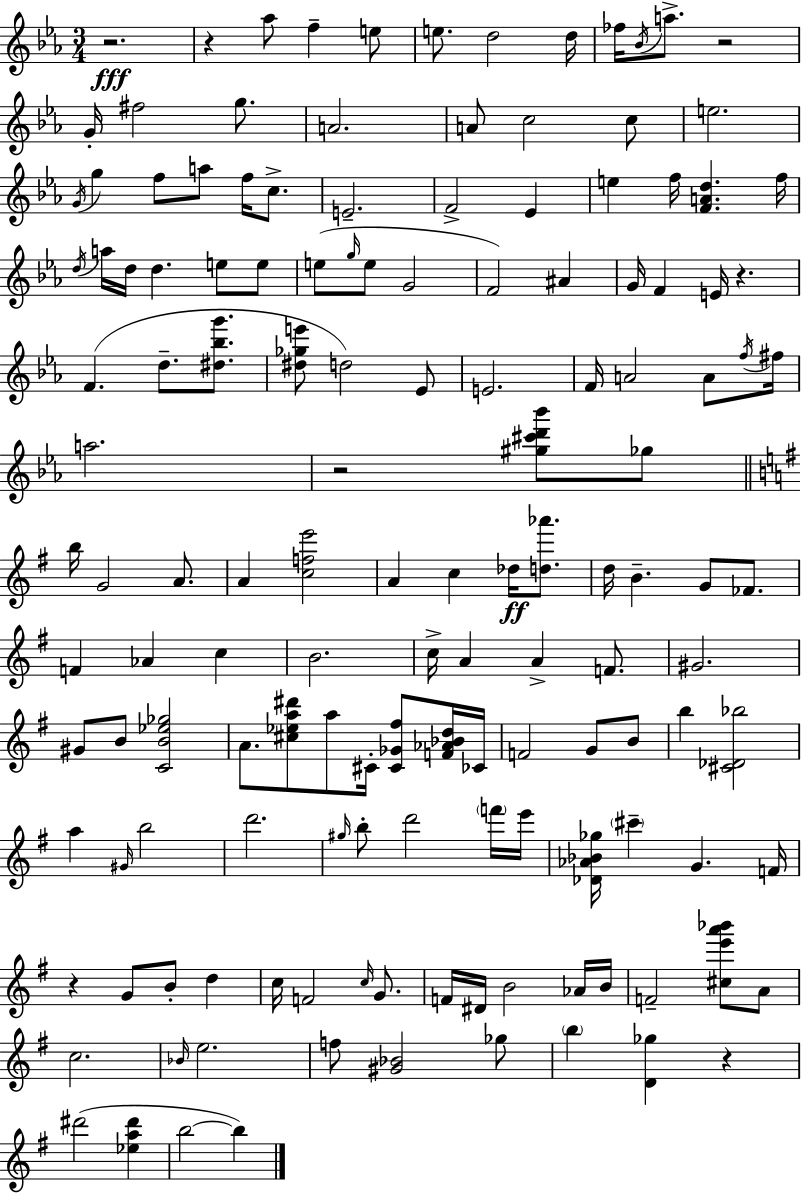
R/h. R/q Ab5/e F5/q E5/e E5/e. D5/h D5/s Fb5/s {Bb4/s} A5/e. R/h G4/s F#5/h G5/e. A4/h. A4/e C5/h C5/e E5/h. {G4/s} G5/q F5/e A5/e F5/s C5/e. E4/h. F4/h Eb4/q E5/q F5/s [F4,A4,D5]/q. F5/s {D5/s} A5/s D5/s D5/q. E5/e E5/e E5/e {G5/s} E5/e G4/h F4/h A#4/q G4/s F4/q E4/s R/q. F4/q. D5/e. [D#5,Bb5,G6]/e. [D#5,Gb5,E6]/e D5/h Eb4/e E4/h. F4/s A4/h A4/e {F5/s} F#5/s A5/h. R/h [G#5,C#6,D6,Bb6]/e Gb5/e B5/s G4/h A4/e. A4/q [C5,F5,E6]/h A4/q C5/q Db5/s [D5,Ab6]/e. D5/s B4/q. G4/e Fb4/e. F4/q Ab4/q C5/q B4/h. C5/s A4/q A4/q F4/e. G#4/h. G#4/e B4/e [C4,B4,Eb5,Gb5]/h A4/e. [C#5,Eb5,A5,D#6]/e A5/e C#4/s [C#4,Gb4,F#5]/e [F4,Ab4,Bb4,D5]/s Cb4/s F4/h G4/e B4/e B5/q [C#4,Db4,Bb5]/h A5/q {G#4/s} B5/h D6/h. {G#5/s} B5/e D6/h F6/s E6/s [Db4,Ab4,Bb4,Gb5]/s C#6/q G4/q. F4/s R/q G4/e B4/e D5/q C5/s F4/h {C5/s} G4/e. F4/s D#4/s B4/h Ab4/s B4/s F4/h [C#5,E6,A6,Bb6]/e A4/e C5/h. {Bb4/s} E5/h. F5/e [G#4,Bb4]/h Gb5/e B5/q [D4,Gb5]/q R/q D#6/h [Eb5,A5,D#6]/q B5/h B5/q